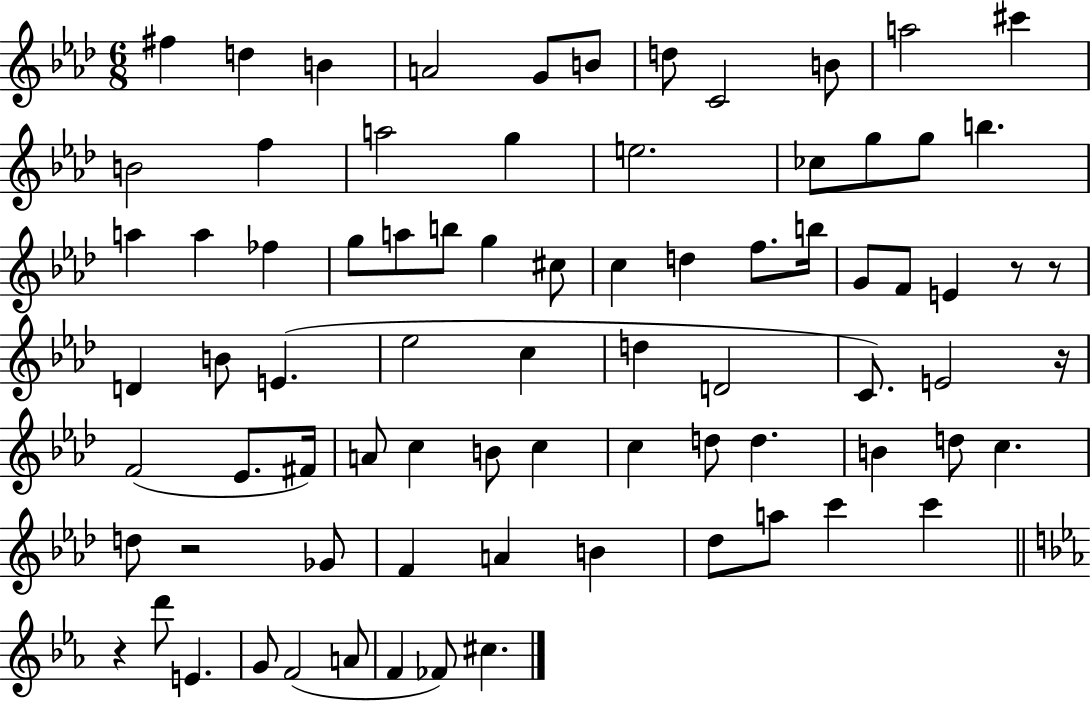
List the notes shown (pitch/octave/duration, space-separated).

F#5/q D5/q B4/q A4/h G4/e B4/e D5/e C4/h B4/e A5/h C#6/q B4/h F5/q A5/h G5/q E5/h. Cb5/e G5/e G5/e B5/q. A5/q A5/q Fb5/q G5/e A5/e B5/e G5/q C#5/e C5/q D5/q F5/e. B5/s G4/e F4/e E4/q R/e R/e D4/q B4/e E4/q. Eb5/h C5/q D5/q D4/h C4/e. E4/h R/s F4/h Eb4/e. F#4/s A4/e C5/q B4/e C5/q C5/q D5/e D5/q. B4/q D5/e C5/q. D5/e R/h Gb4/e F4/q A4/q B4/q Db5/e A5/e C6/q C6/q R/q D6/e E4/q. G4/e F4/h A4/e F4/q Fb4/e C#5/q.